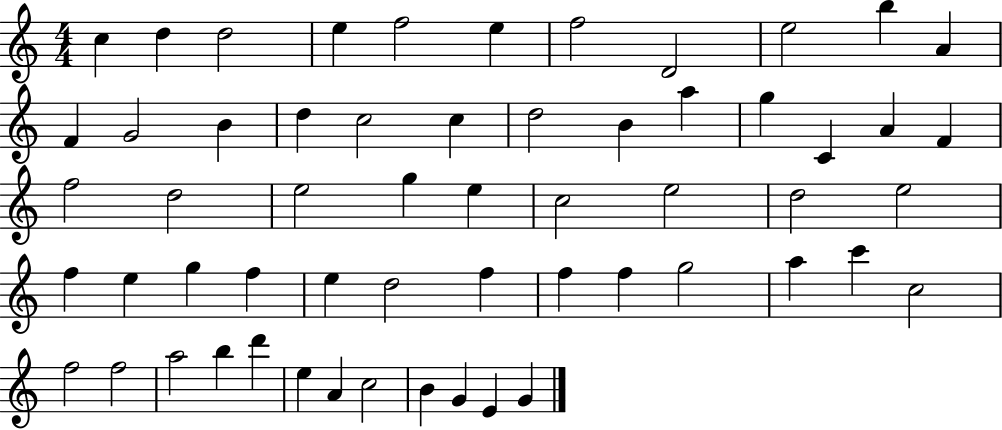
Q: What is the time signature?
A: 4/4